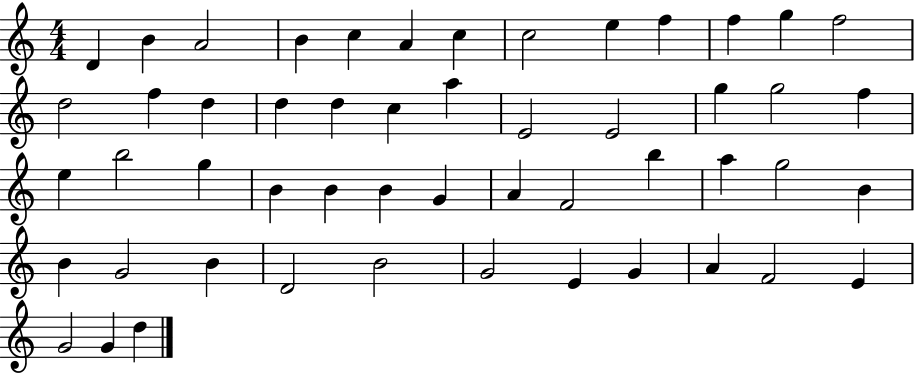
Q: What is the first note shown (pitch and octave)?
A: D4